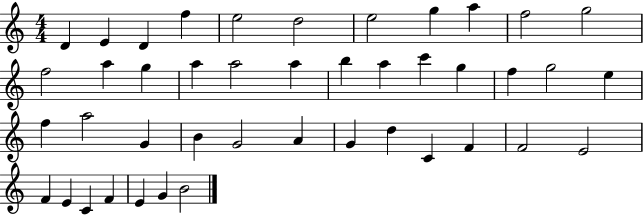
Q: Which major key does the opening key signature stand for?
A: C major